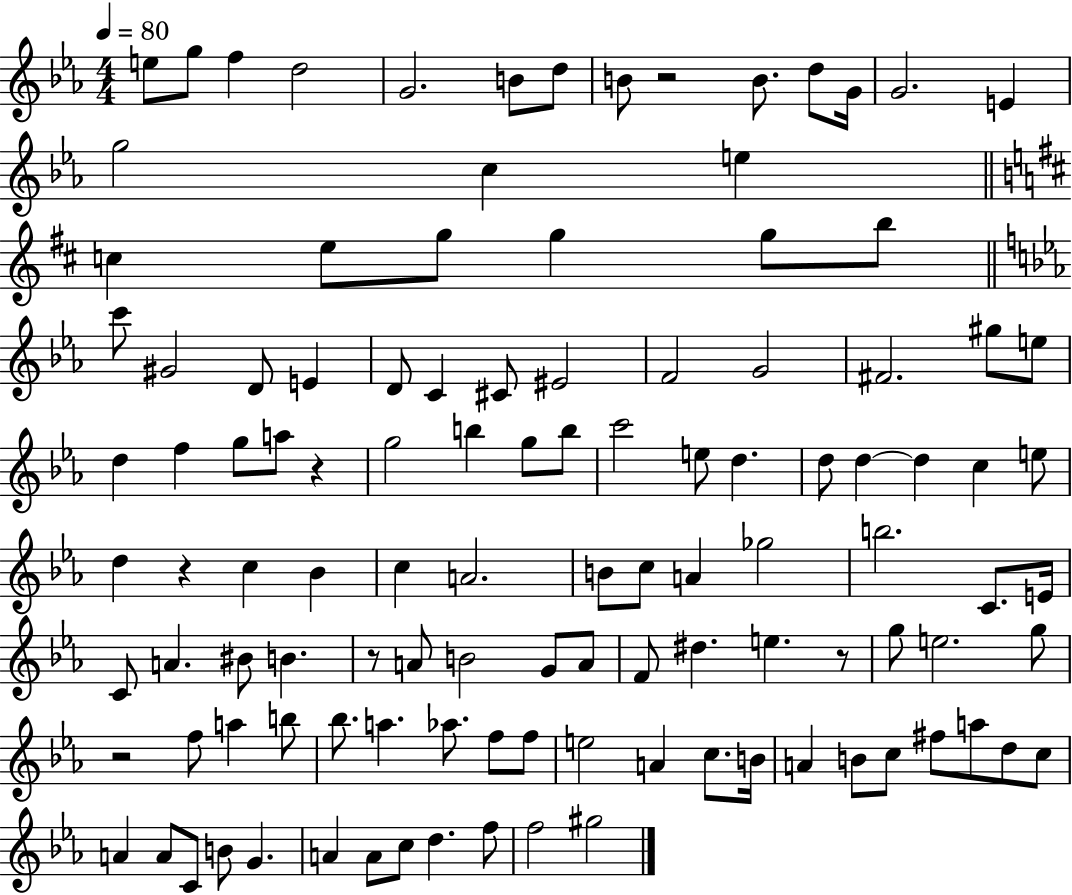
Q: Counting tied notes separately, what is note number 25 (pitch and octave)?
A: D4